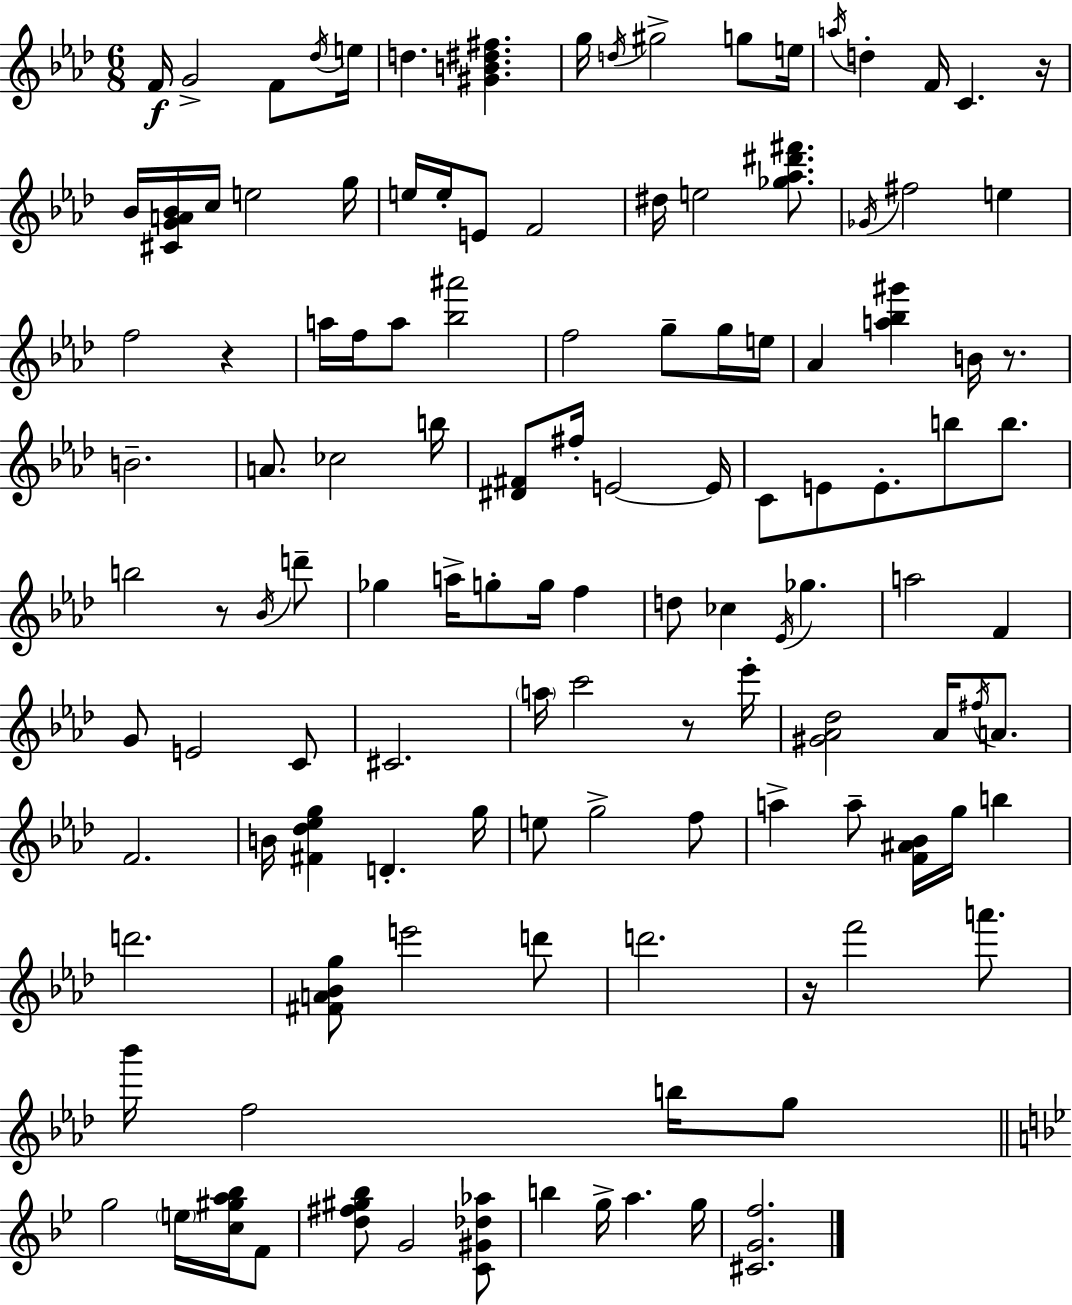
F4/s G4/h F4/e {Db5/s} E5/s D5/q. [G#4,B4,D#5,F#5]/q. G5/s {D5/s} G#5/h G5/e E5/s {A5/s} D5/q F4/s C4/q. R/s Bb4/s [C#4,G4,A4,Bb4]/s C5/s E5/h G5/s E5/s E5/s E4/e F4/h D#5/s E5/h [Gb5,Ab5,D#6,F#6]/e. {Gb4/s} F#5/h E5/q F5/h R/q A5/s F5/s A5/e [Bb5,A#6]/h F5/h G5/e G5/s E5/s Ab4/q [A5,Bb5,G#6]/q B4/s R/e. B4/h. A4/e. Cb5/h B5/s [D#4,F#4]/e F#5/s E4/h E4/s C4/e E4/e E4/e. B5/e B5/e. B5/h R/e {Bb4/s} D6/e Gb5/q A5/s G5/e G5/s F5/q D5/e Cb5/q {Eb4/s} Gb5/q. A5/h F4/q G4/e E4/h C4/e C#4/h. A5/s C6/h R/e Eb6/s [G#4,Ab4,Db5]/h Ab4/s {F#5/s} A4/e. F4/h. B4/s [F#4,Db5,Eb5,G5]/q D4/q. G5/s E5/e G5/h F5/e A5/q A5/e [F4,A#4,Bb4]/s G5/s B5/q D6/h. [F#4,A4,Bb4,G5]/e E6/h D6/e D6/h. R/s F6/h A6/e. Bb6/s F5/h B5/s G5/e G5/h E5/s [C5,G#5,A5,Bb5]/s F4/e [D5,F#5,G#5,Bb5]/e G4/h [C4,G#4,Db5,Ab5]/e B5/q G5/s A5/q. G5/s [C#4,G4,F5]/h.